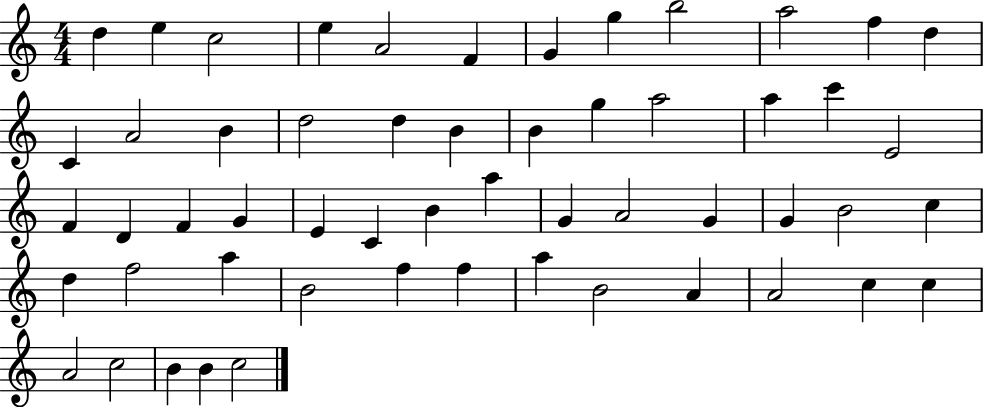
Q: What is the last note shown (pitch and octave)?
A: C5